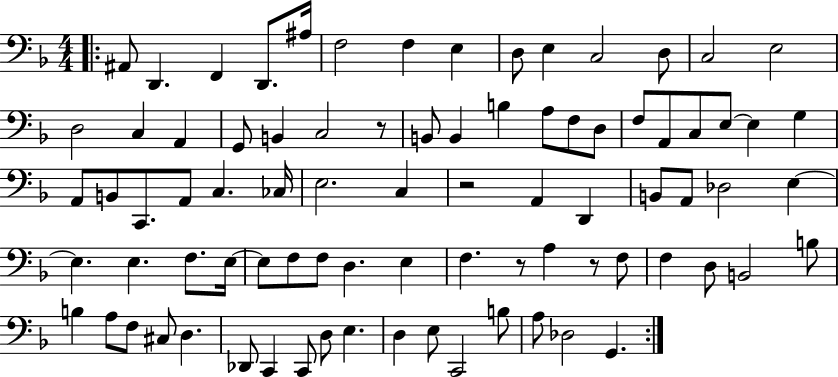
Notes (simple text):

A#2/e D2/q. F2/q D2/e. A#3/s F3/h F3/q E3/q D3/e E3/q C3/h D3/e C3/h E3/h D3/h C3/q A2/q G2/e B2/q C3/h R/e B2/e B2/q B3/q A3/e F3/e D3/e F3/e A2/e C3/e E3/e E3/q G3/q A2/e B2/e C2/e. A2/e C3/q. Cb3/s E3/h. C3/q R/h A2/q D2/q B2/e A2/e Db3/h E3/q E3/q. E3/q. F3/e. E3/s E3/e F3/e F3/e D3/q. E3/q F3/q. R/e A3/q R/e F3/e F3/q D3/e B2/h B3/e B3/q A3/e F3/e C#3/e D3/q. Db2/e C2/q C2/e D3/e E3/q. D3/q E3/e C2/h B3/e A3/e Db3/h G2/q.